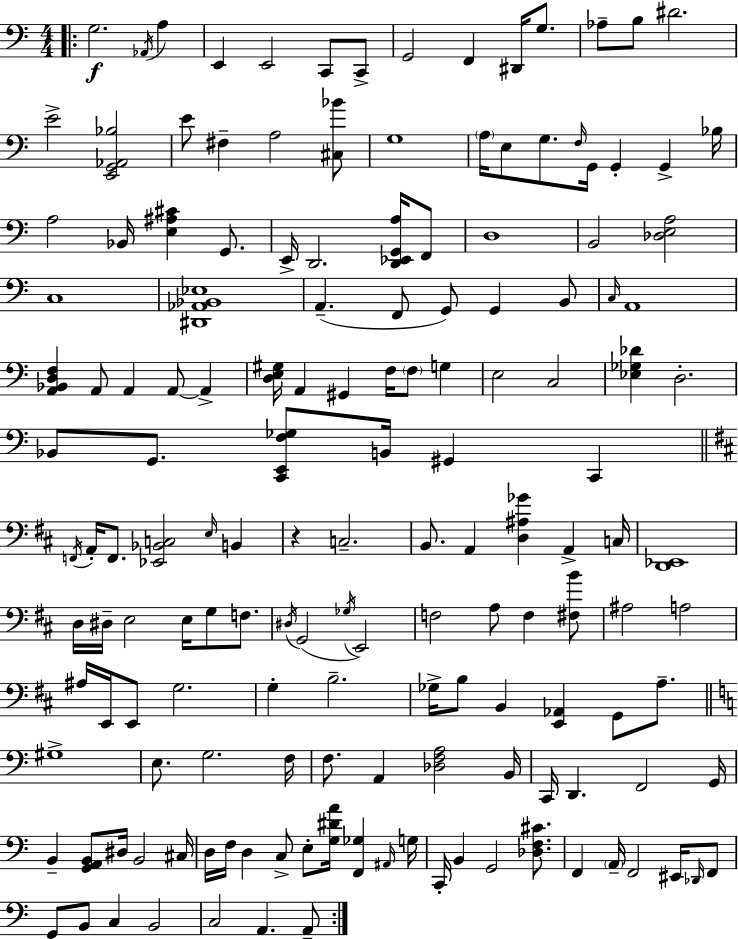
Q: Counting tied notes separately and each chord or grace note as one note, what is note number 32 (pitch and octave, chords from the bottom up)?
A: [E3,A#3,C#4]